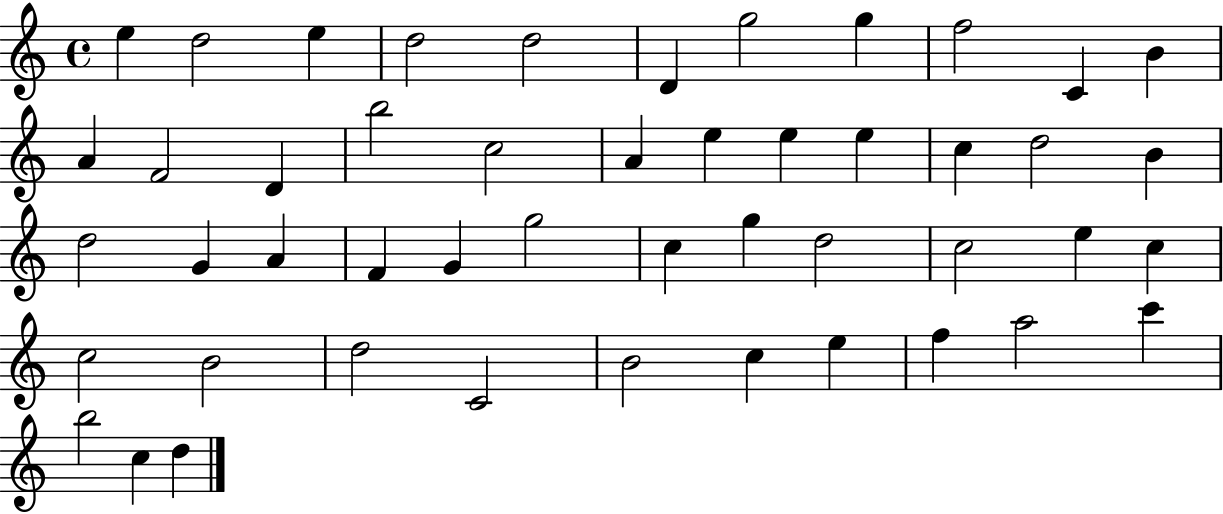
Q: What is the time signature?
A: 4/4